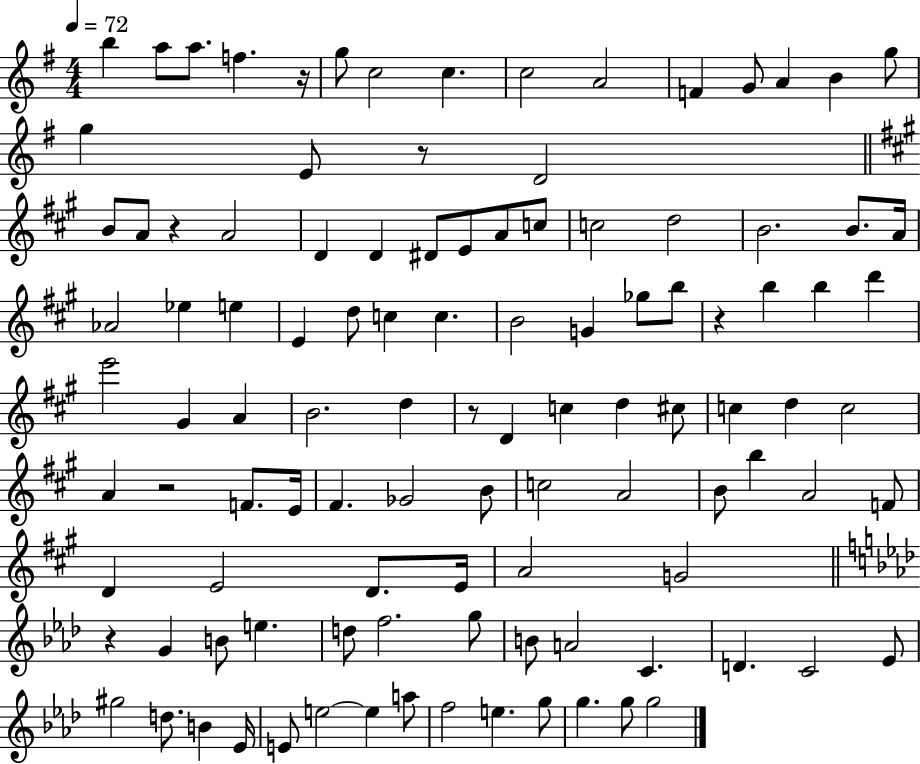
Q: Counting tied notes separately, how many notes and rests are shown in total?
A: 108